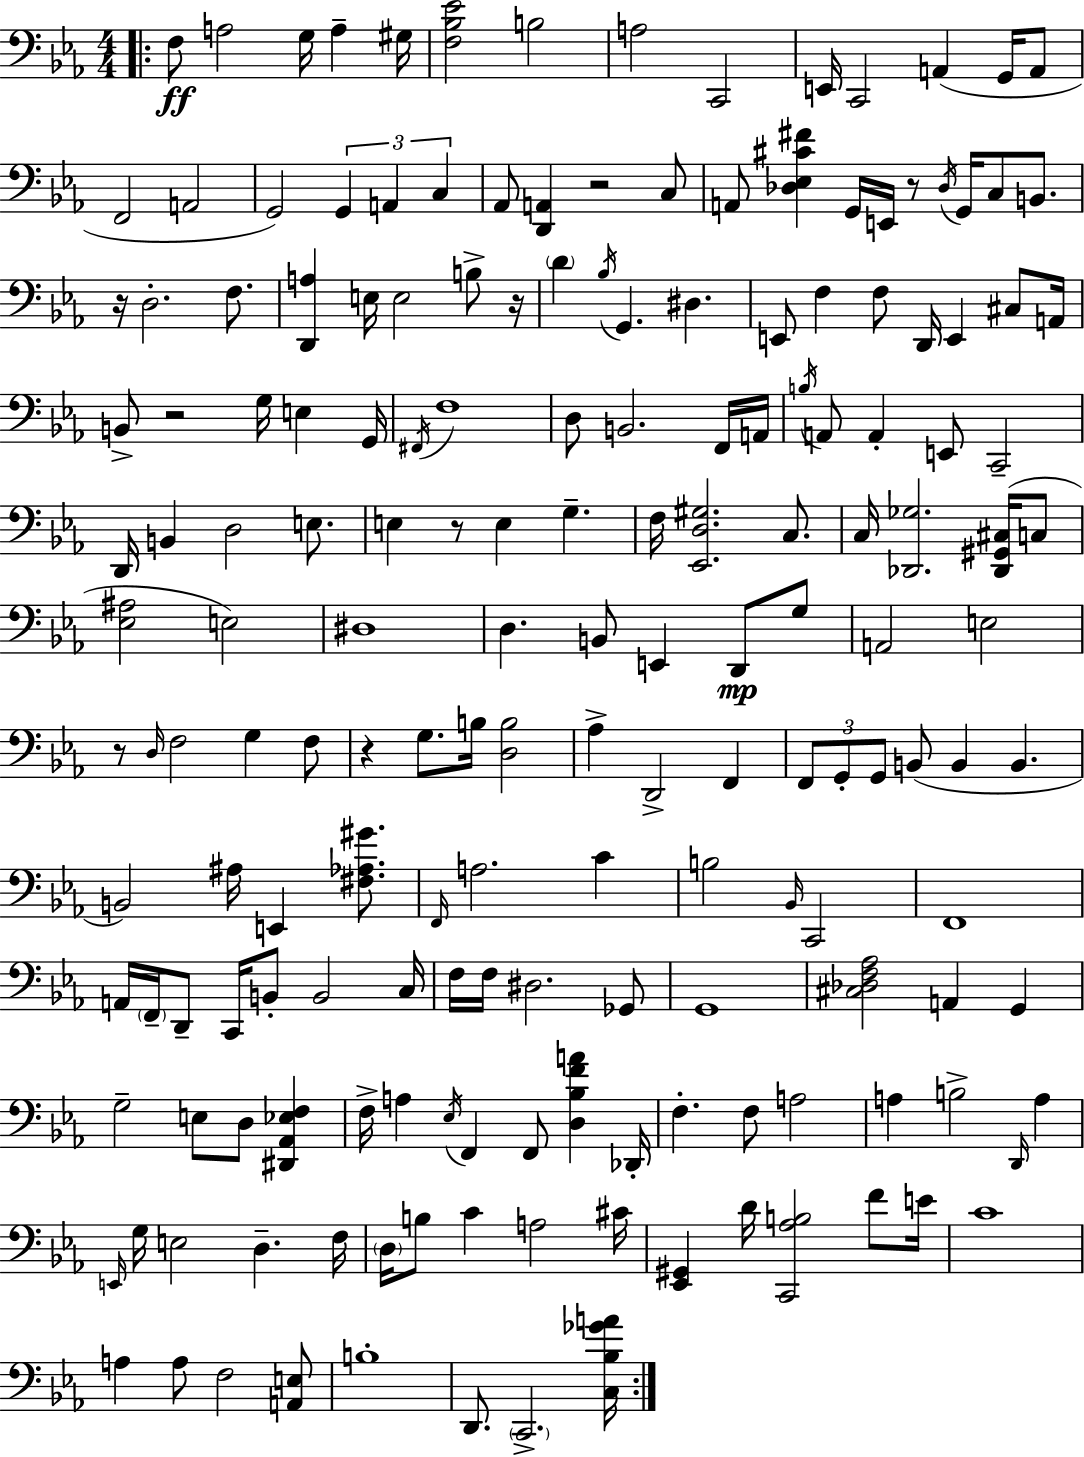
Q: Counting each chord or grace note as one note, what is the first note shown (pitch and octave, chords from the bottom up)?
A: F3